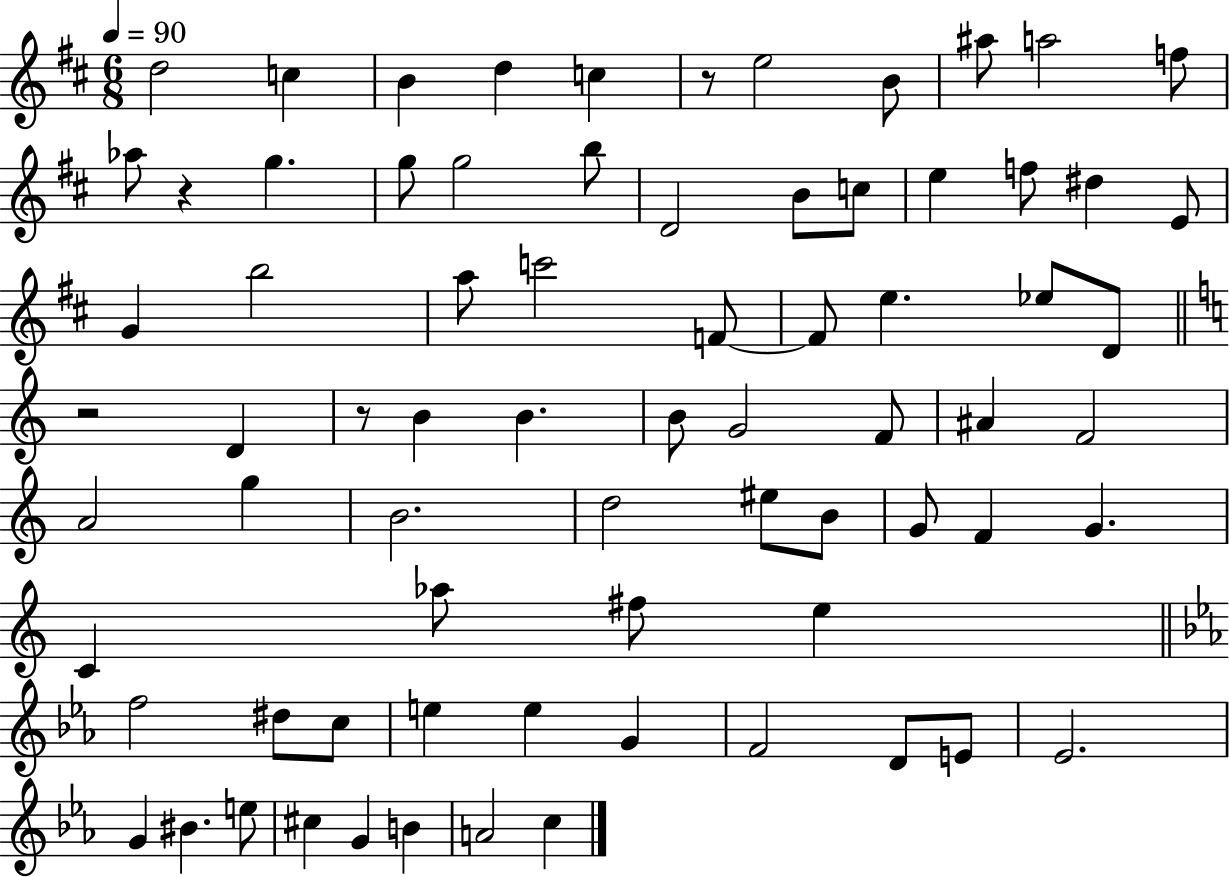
{
  \clef treble
  \numericTimeSignature
  \time 6/8
  \key d \major
  \tempo 4 = 90
  d''2 c''4 | b'4 d''4 c''4 | r8 e''2 b'8 | ais''8 a''2 f''8 | \break aes''8 r4 g''4. | g''8 g''2 b''8 | d'2 b'8 c''8 | e''4 f''8 dis''4 e'8 | \break g'4 b''2 | a''8 c'''2 f'8~ | f'8 e''4. ees''8 d'8 | \bar "||" \break \key c \major r2 d'4 | r8 b'4 b'4. | b'8 g'2 f'8 | ais'4 f'2 | \break a'2 g''4 | b'2. | d''2 eis''8 b'8 | g'8 f'4 g'4. | \break c'4 aes''8 fis''8 e''4 | \bar "||" \break \key ees \major f''2 dis''8 c''8 | e''4 e''4 g'4 | f'2 d'8 e'8 | ees'2. | \break g'4 bis'4. e''8 | cis''4 g'4 b'4 | a'2 c''4 | \bar "|."
}